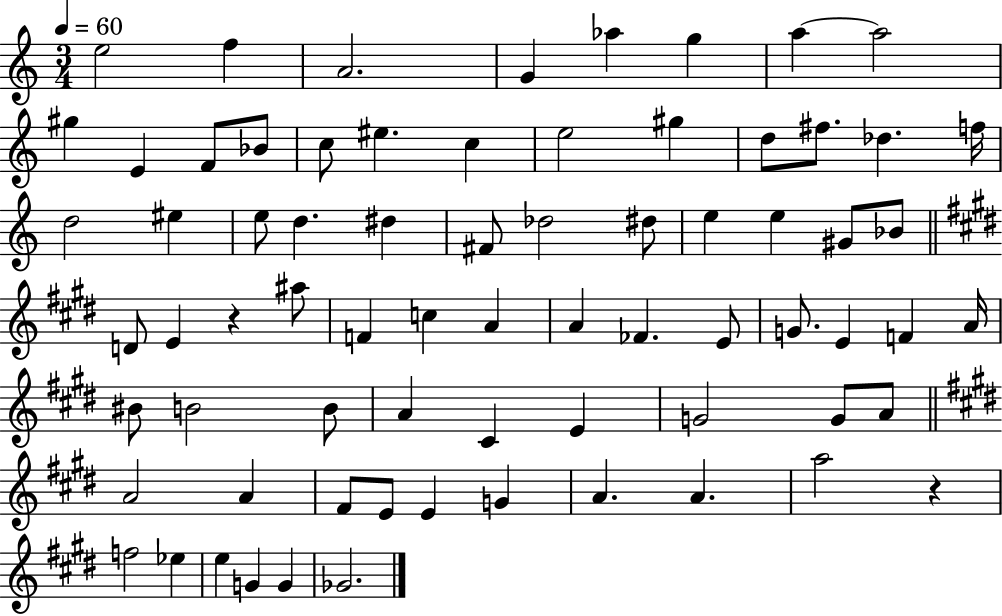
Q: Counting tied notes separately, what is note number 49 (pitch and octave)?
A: B4